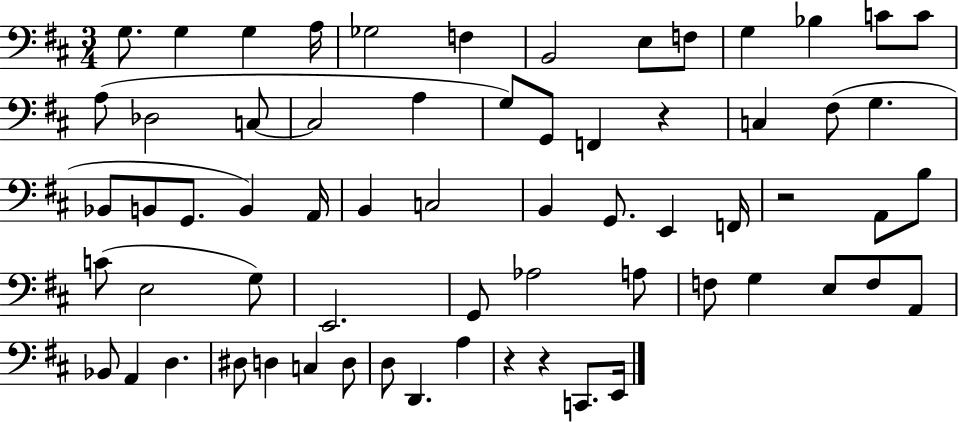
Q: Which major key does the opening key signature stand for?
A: D major